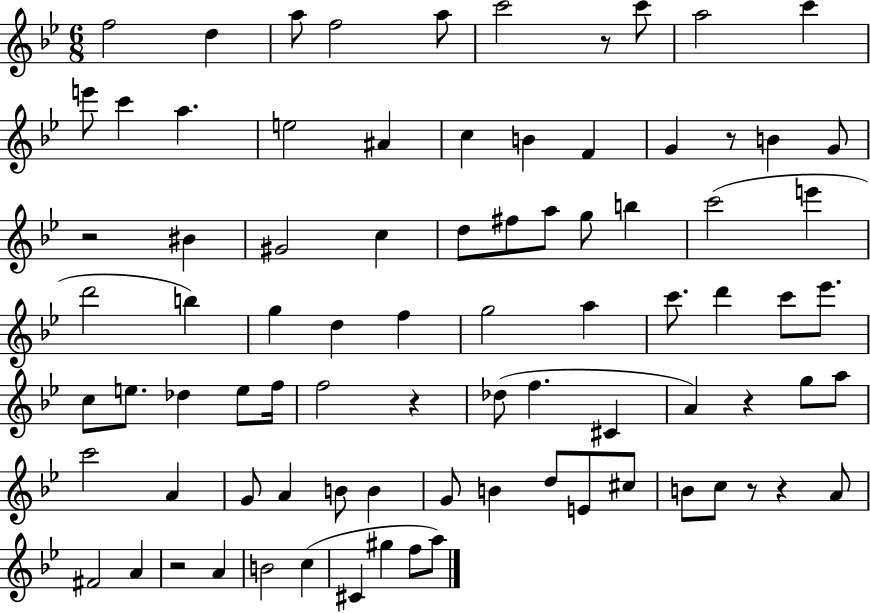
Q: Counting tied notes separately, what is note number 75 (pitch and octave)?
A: F5